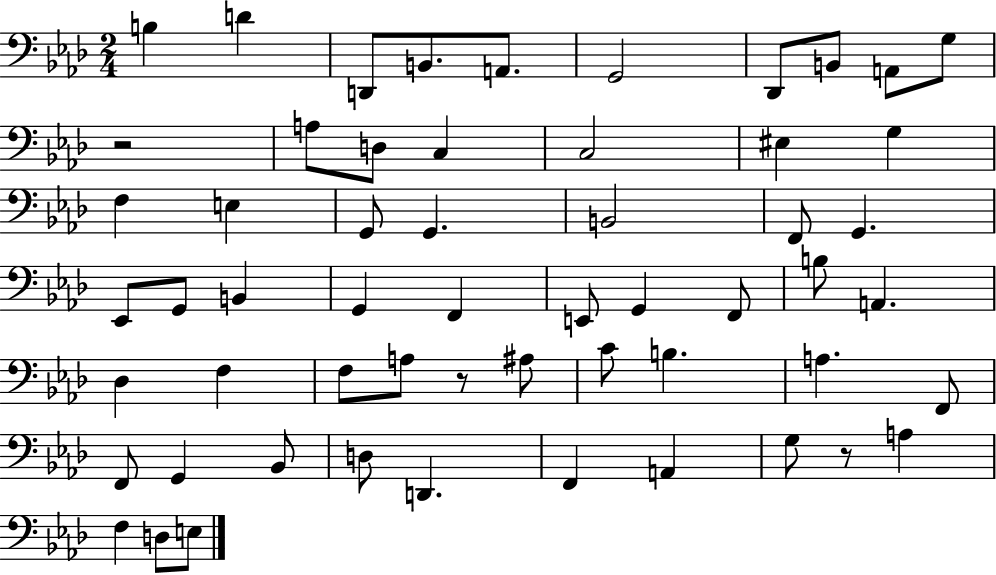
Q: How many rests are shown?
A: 3